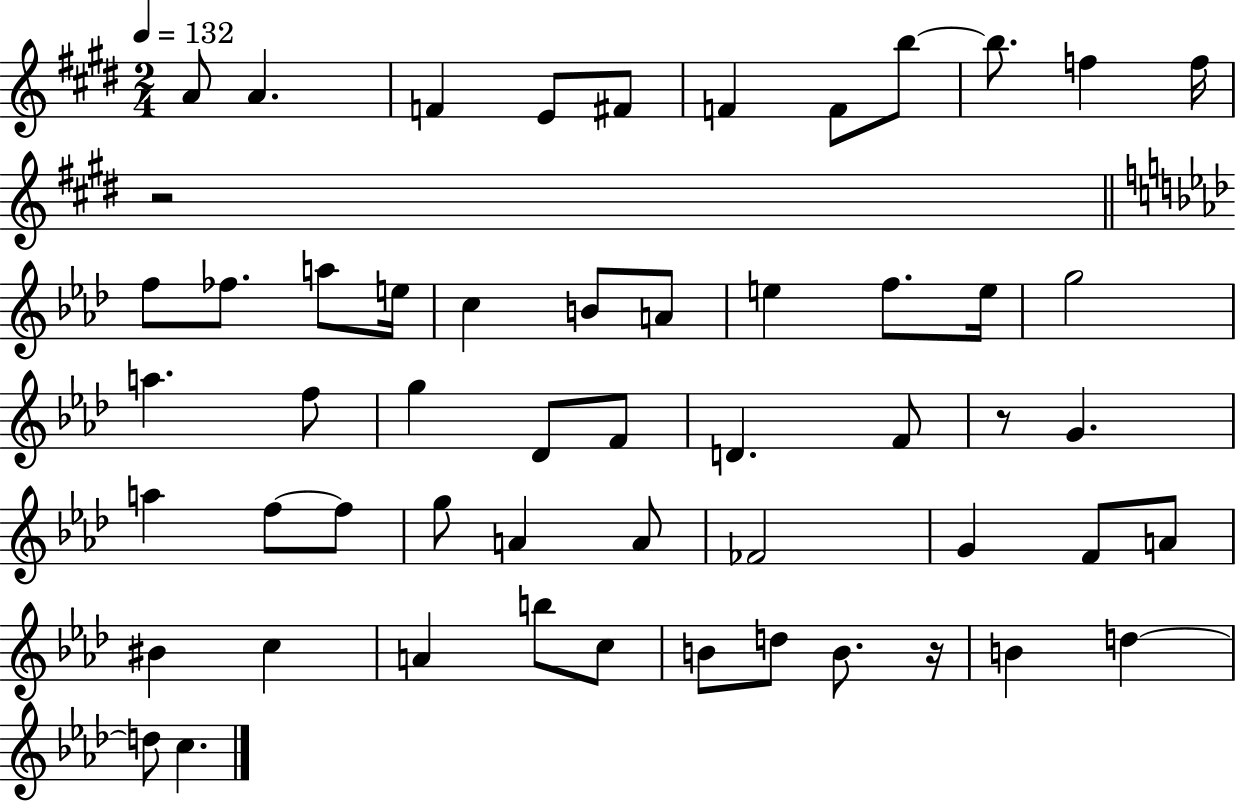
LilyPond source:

{
  \clef treble
  \numericTimeSignature
  \time 2/4
  \key e \major
  \tempo 4 = 132
  a'8 a'4. | f'4 e'8 fis'8 | f'4 f'8 b''8~ | b''8. f''4 f''16 | \break r2 | \bar "||" \break \key f \minor f''8 fes''8. a''8 e''16 | c''4 b'8 a'8 | e''4 f''8. e''16 | g''2 | \break a''4. f''8 | g''4 des'8 f'8 | d'4. f'8 | r8 g'4. | \break a''4 f''8~ f''8 | g''8 a'4 a'8 | fes'2 | g'4 f'8 a'8 | \break bis'4 c''4 | a'4 b''8 c''8 | b'8 d''8 b'8. r16 | b'4 d''4~ | \break d''8 c''4. | \bar "|."
}